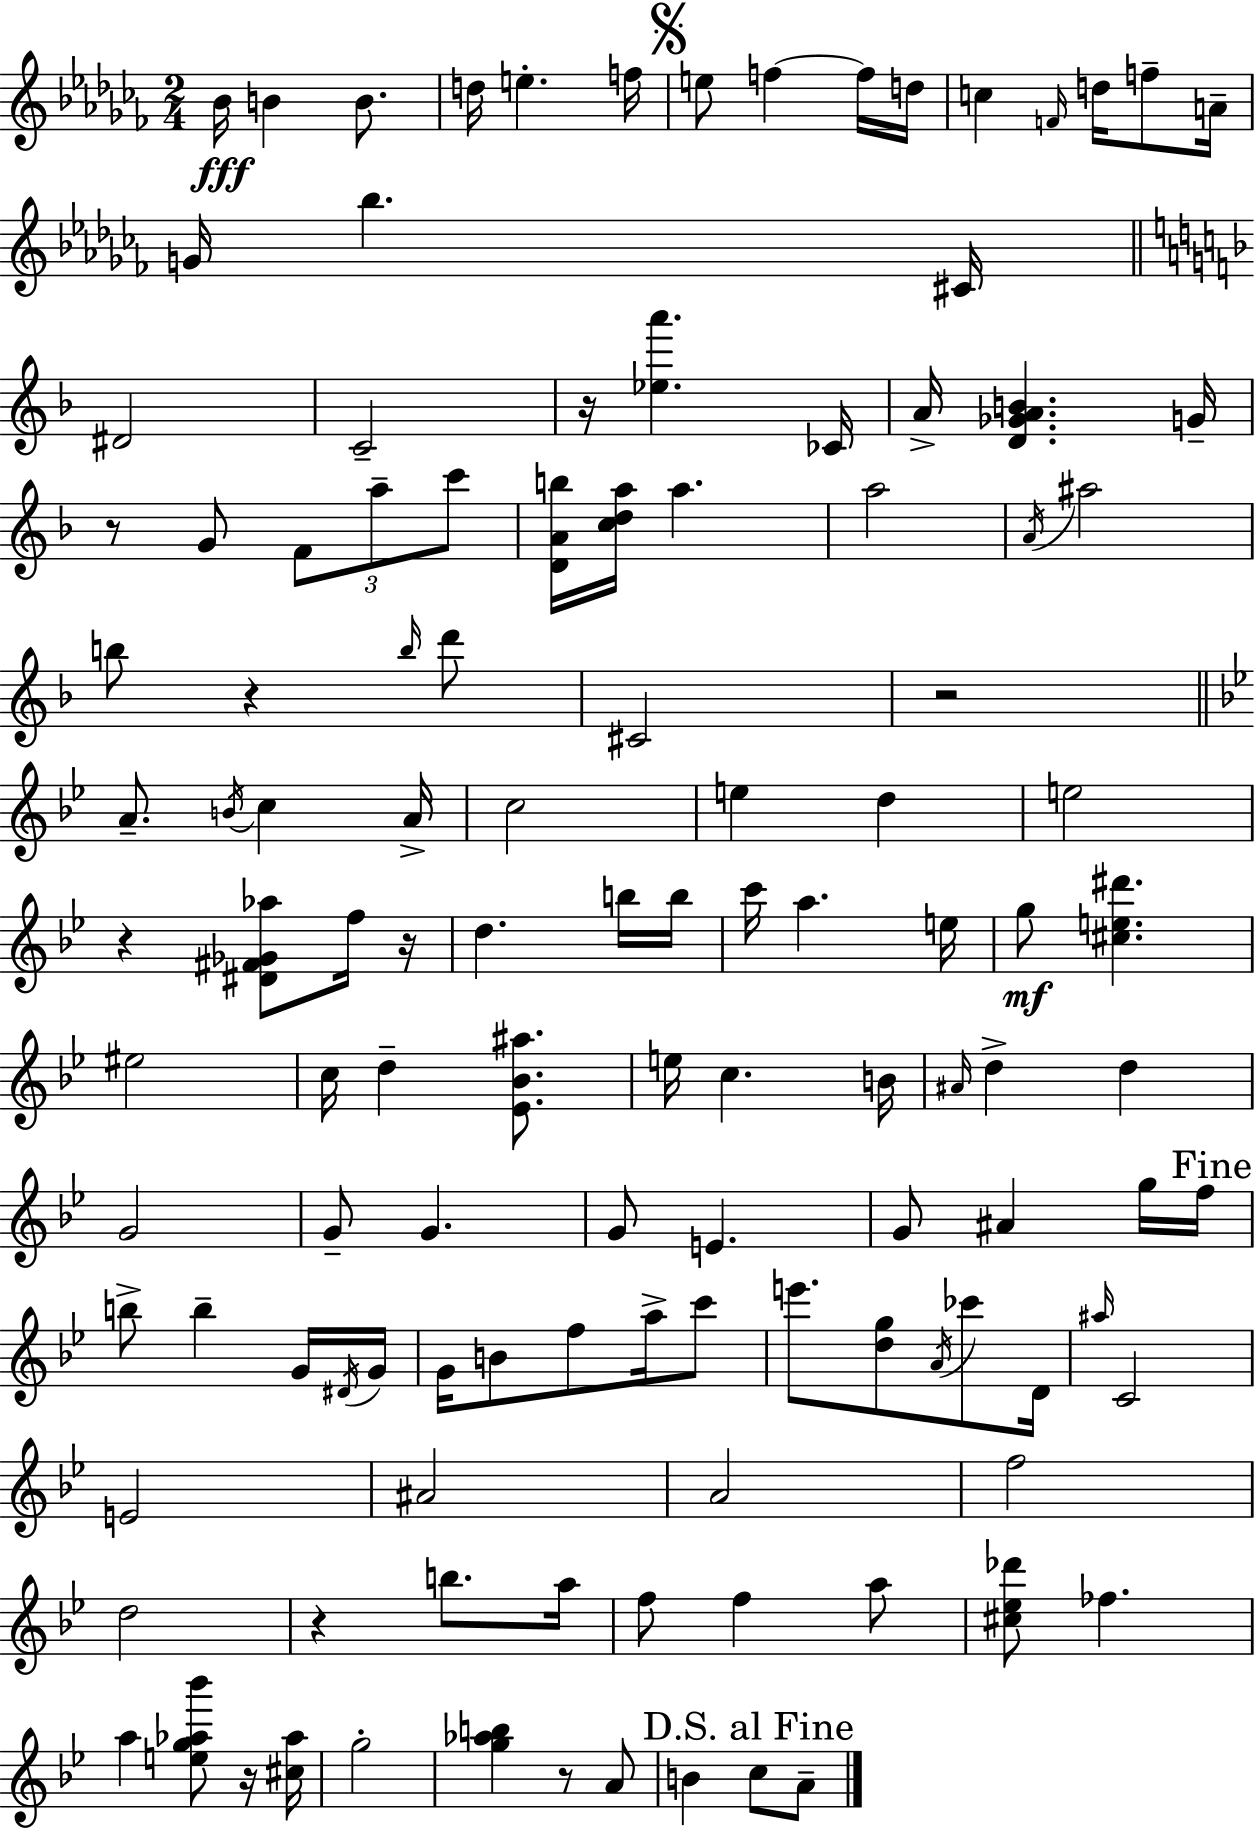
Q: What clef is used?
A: treble